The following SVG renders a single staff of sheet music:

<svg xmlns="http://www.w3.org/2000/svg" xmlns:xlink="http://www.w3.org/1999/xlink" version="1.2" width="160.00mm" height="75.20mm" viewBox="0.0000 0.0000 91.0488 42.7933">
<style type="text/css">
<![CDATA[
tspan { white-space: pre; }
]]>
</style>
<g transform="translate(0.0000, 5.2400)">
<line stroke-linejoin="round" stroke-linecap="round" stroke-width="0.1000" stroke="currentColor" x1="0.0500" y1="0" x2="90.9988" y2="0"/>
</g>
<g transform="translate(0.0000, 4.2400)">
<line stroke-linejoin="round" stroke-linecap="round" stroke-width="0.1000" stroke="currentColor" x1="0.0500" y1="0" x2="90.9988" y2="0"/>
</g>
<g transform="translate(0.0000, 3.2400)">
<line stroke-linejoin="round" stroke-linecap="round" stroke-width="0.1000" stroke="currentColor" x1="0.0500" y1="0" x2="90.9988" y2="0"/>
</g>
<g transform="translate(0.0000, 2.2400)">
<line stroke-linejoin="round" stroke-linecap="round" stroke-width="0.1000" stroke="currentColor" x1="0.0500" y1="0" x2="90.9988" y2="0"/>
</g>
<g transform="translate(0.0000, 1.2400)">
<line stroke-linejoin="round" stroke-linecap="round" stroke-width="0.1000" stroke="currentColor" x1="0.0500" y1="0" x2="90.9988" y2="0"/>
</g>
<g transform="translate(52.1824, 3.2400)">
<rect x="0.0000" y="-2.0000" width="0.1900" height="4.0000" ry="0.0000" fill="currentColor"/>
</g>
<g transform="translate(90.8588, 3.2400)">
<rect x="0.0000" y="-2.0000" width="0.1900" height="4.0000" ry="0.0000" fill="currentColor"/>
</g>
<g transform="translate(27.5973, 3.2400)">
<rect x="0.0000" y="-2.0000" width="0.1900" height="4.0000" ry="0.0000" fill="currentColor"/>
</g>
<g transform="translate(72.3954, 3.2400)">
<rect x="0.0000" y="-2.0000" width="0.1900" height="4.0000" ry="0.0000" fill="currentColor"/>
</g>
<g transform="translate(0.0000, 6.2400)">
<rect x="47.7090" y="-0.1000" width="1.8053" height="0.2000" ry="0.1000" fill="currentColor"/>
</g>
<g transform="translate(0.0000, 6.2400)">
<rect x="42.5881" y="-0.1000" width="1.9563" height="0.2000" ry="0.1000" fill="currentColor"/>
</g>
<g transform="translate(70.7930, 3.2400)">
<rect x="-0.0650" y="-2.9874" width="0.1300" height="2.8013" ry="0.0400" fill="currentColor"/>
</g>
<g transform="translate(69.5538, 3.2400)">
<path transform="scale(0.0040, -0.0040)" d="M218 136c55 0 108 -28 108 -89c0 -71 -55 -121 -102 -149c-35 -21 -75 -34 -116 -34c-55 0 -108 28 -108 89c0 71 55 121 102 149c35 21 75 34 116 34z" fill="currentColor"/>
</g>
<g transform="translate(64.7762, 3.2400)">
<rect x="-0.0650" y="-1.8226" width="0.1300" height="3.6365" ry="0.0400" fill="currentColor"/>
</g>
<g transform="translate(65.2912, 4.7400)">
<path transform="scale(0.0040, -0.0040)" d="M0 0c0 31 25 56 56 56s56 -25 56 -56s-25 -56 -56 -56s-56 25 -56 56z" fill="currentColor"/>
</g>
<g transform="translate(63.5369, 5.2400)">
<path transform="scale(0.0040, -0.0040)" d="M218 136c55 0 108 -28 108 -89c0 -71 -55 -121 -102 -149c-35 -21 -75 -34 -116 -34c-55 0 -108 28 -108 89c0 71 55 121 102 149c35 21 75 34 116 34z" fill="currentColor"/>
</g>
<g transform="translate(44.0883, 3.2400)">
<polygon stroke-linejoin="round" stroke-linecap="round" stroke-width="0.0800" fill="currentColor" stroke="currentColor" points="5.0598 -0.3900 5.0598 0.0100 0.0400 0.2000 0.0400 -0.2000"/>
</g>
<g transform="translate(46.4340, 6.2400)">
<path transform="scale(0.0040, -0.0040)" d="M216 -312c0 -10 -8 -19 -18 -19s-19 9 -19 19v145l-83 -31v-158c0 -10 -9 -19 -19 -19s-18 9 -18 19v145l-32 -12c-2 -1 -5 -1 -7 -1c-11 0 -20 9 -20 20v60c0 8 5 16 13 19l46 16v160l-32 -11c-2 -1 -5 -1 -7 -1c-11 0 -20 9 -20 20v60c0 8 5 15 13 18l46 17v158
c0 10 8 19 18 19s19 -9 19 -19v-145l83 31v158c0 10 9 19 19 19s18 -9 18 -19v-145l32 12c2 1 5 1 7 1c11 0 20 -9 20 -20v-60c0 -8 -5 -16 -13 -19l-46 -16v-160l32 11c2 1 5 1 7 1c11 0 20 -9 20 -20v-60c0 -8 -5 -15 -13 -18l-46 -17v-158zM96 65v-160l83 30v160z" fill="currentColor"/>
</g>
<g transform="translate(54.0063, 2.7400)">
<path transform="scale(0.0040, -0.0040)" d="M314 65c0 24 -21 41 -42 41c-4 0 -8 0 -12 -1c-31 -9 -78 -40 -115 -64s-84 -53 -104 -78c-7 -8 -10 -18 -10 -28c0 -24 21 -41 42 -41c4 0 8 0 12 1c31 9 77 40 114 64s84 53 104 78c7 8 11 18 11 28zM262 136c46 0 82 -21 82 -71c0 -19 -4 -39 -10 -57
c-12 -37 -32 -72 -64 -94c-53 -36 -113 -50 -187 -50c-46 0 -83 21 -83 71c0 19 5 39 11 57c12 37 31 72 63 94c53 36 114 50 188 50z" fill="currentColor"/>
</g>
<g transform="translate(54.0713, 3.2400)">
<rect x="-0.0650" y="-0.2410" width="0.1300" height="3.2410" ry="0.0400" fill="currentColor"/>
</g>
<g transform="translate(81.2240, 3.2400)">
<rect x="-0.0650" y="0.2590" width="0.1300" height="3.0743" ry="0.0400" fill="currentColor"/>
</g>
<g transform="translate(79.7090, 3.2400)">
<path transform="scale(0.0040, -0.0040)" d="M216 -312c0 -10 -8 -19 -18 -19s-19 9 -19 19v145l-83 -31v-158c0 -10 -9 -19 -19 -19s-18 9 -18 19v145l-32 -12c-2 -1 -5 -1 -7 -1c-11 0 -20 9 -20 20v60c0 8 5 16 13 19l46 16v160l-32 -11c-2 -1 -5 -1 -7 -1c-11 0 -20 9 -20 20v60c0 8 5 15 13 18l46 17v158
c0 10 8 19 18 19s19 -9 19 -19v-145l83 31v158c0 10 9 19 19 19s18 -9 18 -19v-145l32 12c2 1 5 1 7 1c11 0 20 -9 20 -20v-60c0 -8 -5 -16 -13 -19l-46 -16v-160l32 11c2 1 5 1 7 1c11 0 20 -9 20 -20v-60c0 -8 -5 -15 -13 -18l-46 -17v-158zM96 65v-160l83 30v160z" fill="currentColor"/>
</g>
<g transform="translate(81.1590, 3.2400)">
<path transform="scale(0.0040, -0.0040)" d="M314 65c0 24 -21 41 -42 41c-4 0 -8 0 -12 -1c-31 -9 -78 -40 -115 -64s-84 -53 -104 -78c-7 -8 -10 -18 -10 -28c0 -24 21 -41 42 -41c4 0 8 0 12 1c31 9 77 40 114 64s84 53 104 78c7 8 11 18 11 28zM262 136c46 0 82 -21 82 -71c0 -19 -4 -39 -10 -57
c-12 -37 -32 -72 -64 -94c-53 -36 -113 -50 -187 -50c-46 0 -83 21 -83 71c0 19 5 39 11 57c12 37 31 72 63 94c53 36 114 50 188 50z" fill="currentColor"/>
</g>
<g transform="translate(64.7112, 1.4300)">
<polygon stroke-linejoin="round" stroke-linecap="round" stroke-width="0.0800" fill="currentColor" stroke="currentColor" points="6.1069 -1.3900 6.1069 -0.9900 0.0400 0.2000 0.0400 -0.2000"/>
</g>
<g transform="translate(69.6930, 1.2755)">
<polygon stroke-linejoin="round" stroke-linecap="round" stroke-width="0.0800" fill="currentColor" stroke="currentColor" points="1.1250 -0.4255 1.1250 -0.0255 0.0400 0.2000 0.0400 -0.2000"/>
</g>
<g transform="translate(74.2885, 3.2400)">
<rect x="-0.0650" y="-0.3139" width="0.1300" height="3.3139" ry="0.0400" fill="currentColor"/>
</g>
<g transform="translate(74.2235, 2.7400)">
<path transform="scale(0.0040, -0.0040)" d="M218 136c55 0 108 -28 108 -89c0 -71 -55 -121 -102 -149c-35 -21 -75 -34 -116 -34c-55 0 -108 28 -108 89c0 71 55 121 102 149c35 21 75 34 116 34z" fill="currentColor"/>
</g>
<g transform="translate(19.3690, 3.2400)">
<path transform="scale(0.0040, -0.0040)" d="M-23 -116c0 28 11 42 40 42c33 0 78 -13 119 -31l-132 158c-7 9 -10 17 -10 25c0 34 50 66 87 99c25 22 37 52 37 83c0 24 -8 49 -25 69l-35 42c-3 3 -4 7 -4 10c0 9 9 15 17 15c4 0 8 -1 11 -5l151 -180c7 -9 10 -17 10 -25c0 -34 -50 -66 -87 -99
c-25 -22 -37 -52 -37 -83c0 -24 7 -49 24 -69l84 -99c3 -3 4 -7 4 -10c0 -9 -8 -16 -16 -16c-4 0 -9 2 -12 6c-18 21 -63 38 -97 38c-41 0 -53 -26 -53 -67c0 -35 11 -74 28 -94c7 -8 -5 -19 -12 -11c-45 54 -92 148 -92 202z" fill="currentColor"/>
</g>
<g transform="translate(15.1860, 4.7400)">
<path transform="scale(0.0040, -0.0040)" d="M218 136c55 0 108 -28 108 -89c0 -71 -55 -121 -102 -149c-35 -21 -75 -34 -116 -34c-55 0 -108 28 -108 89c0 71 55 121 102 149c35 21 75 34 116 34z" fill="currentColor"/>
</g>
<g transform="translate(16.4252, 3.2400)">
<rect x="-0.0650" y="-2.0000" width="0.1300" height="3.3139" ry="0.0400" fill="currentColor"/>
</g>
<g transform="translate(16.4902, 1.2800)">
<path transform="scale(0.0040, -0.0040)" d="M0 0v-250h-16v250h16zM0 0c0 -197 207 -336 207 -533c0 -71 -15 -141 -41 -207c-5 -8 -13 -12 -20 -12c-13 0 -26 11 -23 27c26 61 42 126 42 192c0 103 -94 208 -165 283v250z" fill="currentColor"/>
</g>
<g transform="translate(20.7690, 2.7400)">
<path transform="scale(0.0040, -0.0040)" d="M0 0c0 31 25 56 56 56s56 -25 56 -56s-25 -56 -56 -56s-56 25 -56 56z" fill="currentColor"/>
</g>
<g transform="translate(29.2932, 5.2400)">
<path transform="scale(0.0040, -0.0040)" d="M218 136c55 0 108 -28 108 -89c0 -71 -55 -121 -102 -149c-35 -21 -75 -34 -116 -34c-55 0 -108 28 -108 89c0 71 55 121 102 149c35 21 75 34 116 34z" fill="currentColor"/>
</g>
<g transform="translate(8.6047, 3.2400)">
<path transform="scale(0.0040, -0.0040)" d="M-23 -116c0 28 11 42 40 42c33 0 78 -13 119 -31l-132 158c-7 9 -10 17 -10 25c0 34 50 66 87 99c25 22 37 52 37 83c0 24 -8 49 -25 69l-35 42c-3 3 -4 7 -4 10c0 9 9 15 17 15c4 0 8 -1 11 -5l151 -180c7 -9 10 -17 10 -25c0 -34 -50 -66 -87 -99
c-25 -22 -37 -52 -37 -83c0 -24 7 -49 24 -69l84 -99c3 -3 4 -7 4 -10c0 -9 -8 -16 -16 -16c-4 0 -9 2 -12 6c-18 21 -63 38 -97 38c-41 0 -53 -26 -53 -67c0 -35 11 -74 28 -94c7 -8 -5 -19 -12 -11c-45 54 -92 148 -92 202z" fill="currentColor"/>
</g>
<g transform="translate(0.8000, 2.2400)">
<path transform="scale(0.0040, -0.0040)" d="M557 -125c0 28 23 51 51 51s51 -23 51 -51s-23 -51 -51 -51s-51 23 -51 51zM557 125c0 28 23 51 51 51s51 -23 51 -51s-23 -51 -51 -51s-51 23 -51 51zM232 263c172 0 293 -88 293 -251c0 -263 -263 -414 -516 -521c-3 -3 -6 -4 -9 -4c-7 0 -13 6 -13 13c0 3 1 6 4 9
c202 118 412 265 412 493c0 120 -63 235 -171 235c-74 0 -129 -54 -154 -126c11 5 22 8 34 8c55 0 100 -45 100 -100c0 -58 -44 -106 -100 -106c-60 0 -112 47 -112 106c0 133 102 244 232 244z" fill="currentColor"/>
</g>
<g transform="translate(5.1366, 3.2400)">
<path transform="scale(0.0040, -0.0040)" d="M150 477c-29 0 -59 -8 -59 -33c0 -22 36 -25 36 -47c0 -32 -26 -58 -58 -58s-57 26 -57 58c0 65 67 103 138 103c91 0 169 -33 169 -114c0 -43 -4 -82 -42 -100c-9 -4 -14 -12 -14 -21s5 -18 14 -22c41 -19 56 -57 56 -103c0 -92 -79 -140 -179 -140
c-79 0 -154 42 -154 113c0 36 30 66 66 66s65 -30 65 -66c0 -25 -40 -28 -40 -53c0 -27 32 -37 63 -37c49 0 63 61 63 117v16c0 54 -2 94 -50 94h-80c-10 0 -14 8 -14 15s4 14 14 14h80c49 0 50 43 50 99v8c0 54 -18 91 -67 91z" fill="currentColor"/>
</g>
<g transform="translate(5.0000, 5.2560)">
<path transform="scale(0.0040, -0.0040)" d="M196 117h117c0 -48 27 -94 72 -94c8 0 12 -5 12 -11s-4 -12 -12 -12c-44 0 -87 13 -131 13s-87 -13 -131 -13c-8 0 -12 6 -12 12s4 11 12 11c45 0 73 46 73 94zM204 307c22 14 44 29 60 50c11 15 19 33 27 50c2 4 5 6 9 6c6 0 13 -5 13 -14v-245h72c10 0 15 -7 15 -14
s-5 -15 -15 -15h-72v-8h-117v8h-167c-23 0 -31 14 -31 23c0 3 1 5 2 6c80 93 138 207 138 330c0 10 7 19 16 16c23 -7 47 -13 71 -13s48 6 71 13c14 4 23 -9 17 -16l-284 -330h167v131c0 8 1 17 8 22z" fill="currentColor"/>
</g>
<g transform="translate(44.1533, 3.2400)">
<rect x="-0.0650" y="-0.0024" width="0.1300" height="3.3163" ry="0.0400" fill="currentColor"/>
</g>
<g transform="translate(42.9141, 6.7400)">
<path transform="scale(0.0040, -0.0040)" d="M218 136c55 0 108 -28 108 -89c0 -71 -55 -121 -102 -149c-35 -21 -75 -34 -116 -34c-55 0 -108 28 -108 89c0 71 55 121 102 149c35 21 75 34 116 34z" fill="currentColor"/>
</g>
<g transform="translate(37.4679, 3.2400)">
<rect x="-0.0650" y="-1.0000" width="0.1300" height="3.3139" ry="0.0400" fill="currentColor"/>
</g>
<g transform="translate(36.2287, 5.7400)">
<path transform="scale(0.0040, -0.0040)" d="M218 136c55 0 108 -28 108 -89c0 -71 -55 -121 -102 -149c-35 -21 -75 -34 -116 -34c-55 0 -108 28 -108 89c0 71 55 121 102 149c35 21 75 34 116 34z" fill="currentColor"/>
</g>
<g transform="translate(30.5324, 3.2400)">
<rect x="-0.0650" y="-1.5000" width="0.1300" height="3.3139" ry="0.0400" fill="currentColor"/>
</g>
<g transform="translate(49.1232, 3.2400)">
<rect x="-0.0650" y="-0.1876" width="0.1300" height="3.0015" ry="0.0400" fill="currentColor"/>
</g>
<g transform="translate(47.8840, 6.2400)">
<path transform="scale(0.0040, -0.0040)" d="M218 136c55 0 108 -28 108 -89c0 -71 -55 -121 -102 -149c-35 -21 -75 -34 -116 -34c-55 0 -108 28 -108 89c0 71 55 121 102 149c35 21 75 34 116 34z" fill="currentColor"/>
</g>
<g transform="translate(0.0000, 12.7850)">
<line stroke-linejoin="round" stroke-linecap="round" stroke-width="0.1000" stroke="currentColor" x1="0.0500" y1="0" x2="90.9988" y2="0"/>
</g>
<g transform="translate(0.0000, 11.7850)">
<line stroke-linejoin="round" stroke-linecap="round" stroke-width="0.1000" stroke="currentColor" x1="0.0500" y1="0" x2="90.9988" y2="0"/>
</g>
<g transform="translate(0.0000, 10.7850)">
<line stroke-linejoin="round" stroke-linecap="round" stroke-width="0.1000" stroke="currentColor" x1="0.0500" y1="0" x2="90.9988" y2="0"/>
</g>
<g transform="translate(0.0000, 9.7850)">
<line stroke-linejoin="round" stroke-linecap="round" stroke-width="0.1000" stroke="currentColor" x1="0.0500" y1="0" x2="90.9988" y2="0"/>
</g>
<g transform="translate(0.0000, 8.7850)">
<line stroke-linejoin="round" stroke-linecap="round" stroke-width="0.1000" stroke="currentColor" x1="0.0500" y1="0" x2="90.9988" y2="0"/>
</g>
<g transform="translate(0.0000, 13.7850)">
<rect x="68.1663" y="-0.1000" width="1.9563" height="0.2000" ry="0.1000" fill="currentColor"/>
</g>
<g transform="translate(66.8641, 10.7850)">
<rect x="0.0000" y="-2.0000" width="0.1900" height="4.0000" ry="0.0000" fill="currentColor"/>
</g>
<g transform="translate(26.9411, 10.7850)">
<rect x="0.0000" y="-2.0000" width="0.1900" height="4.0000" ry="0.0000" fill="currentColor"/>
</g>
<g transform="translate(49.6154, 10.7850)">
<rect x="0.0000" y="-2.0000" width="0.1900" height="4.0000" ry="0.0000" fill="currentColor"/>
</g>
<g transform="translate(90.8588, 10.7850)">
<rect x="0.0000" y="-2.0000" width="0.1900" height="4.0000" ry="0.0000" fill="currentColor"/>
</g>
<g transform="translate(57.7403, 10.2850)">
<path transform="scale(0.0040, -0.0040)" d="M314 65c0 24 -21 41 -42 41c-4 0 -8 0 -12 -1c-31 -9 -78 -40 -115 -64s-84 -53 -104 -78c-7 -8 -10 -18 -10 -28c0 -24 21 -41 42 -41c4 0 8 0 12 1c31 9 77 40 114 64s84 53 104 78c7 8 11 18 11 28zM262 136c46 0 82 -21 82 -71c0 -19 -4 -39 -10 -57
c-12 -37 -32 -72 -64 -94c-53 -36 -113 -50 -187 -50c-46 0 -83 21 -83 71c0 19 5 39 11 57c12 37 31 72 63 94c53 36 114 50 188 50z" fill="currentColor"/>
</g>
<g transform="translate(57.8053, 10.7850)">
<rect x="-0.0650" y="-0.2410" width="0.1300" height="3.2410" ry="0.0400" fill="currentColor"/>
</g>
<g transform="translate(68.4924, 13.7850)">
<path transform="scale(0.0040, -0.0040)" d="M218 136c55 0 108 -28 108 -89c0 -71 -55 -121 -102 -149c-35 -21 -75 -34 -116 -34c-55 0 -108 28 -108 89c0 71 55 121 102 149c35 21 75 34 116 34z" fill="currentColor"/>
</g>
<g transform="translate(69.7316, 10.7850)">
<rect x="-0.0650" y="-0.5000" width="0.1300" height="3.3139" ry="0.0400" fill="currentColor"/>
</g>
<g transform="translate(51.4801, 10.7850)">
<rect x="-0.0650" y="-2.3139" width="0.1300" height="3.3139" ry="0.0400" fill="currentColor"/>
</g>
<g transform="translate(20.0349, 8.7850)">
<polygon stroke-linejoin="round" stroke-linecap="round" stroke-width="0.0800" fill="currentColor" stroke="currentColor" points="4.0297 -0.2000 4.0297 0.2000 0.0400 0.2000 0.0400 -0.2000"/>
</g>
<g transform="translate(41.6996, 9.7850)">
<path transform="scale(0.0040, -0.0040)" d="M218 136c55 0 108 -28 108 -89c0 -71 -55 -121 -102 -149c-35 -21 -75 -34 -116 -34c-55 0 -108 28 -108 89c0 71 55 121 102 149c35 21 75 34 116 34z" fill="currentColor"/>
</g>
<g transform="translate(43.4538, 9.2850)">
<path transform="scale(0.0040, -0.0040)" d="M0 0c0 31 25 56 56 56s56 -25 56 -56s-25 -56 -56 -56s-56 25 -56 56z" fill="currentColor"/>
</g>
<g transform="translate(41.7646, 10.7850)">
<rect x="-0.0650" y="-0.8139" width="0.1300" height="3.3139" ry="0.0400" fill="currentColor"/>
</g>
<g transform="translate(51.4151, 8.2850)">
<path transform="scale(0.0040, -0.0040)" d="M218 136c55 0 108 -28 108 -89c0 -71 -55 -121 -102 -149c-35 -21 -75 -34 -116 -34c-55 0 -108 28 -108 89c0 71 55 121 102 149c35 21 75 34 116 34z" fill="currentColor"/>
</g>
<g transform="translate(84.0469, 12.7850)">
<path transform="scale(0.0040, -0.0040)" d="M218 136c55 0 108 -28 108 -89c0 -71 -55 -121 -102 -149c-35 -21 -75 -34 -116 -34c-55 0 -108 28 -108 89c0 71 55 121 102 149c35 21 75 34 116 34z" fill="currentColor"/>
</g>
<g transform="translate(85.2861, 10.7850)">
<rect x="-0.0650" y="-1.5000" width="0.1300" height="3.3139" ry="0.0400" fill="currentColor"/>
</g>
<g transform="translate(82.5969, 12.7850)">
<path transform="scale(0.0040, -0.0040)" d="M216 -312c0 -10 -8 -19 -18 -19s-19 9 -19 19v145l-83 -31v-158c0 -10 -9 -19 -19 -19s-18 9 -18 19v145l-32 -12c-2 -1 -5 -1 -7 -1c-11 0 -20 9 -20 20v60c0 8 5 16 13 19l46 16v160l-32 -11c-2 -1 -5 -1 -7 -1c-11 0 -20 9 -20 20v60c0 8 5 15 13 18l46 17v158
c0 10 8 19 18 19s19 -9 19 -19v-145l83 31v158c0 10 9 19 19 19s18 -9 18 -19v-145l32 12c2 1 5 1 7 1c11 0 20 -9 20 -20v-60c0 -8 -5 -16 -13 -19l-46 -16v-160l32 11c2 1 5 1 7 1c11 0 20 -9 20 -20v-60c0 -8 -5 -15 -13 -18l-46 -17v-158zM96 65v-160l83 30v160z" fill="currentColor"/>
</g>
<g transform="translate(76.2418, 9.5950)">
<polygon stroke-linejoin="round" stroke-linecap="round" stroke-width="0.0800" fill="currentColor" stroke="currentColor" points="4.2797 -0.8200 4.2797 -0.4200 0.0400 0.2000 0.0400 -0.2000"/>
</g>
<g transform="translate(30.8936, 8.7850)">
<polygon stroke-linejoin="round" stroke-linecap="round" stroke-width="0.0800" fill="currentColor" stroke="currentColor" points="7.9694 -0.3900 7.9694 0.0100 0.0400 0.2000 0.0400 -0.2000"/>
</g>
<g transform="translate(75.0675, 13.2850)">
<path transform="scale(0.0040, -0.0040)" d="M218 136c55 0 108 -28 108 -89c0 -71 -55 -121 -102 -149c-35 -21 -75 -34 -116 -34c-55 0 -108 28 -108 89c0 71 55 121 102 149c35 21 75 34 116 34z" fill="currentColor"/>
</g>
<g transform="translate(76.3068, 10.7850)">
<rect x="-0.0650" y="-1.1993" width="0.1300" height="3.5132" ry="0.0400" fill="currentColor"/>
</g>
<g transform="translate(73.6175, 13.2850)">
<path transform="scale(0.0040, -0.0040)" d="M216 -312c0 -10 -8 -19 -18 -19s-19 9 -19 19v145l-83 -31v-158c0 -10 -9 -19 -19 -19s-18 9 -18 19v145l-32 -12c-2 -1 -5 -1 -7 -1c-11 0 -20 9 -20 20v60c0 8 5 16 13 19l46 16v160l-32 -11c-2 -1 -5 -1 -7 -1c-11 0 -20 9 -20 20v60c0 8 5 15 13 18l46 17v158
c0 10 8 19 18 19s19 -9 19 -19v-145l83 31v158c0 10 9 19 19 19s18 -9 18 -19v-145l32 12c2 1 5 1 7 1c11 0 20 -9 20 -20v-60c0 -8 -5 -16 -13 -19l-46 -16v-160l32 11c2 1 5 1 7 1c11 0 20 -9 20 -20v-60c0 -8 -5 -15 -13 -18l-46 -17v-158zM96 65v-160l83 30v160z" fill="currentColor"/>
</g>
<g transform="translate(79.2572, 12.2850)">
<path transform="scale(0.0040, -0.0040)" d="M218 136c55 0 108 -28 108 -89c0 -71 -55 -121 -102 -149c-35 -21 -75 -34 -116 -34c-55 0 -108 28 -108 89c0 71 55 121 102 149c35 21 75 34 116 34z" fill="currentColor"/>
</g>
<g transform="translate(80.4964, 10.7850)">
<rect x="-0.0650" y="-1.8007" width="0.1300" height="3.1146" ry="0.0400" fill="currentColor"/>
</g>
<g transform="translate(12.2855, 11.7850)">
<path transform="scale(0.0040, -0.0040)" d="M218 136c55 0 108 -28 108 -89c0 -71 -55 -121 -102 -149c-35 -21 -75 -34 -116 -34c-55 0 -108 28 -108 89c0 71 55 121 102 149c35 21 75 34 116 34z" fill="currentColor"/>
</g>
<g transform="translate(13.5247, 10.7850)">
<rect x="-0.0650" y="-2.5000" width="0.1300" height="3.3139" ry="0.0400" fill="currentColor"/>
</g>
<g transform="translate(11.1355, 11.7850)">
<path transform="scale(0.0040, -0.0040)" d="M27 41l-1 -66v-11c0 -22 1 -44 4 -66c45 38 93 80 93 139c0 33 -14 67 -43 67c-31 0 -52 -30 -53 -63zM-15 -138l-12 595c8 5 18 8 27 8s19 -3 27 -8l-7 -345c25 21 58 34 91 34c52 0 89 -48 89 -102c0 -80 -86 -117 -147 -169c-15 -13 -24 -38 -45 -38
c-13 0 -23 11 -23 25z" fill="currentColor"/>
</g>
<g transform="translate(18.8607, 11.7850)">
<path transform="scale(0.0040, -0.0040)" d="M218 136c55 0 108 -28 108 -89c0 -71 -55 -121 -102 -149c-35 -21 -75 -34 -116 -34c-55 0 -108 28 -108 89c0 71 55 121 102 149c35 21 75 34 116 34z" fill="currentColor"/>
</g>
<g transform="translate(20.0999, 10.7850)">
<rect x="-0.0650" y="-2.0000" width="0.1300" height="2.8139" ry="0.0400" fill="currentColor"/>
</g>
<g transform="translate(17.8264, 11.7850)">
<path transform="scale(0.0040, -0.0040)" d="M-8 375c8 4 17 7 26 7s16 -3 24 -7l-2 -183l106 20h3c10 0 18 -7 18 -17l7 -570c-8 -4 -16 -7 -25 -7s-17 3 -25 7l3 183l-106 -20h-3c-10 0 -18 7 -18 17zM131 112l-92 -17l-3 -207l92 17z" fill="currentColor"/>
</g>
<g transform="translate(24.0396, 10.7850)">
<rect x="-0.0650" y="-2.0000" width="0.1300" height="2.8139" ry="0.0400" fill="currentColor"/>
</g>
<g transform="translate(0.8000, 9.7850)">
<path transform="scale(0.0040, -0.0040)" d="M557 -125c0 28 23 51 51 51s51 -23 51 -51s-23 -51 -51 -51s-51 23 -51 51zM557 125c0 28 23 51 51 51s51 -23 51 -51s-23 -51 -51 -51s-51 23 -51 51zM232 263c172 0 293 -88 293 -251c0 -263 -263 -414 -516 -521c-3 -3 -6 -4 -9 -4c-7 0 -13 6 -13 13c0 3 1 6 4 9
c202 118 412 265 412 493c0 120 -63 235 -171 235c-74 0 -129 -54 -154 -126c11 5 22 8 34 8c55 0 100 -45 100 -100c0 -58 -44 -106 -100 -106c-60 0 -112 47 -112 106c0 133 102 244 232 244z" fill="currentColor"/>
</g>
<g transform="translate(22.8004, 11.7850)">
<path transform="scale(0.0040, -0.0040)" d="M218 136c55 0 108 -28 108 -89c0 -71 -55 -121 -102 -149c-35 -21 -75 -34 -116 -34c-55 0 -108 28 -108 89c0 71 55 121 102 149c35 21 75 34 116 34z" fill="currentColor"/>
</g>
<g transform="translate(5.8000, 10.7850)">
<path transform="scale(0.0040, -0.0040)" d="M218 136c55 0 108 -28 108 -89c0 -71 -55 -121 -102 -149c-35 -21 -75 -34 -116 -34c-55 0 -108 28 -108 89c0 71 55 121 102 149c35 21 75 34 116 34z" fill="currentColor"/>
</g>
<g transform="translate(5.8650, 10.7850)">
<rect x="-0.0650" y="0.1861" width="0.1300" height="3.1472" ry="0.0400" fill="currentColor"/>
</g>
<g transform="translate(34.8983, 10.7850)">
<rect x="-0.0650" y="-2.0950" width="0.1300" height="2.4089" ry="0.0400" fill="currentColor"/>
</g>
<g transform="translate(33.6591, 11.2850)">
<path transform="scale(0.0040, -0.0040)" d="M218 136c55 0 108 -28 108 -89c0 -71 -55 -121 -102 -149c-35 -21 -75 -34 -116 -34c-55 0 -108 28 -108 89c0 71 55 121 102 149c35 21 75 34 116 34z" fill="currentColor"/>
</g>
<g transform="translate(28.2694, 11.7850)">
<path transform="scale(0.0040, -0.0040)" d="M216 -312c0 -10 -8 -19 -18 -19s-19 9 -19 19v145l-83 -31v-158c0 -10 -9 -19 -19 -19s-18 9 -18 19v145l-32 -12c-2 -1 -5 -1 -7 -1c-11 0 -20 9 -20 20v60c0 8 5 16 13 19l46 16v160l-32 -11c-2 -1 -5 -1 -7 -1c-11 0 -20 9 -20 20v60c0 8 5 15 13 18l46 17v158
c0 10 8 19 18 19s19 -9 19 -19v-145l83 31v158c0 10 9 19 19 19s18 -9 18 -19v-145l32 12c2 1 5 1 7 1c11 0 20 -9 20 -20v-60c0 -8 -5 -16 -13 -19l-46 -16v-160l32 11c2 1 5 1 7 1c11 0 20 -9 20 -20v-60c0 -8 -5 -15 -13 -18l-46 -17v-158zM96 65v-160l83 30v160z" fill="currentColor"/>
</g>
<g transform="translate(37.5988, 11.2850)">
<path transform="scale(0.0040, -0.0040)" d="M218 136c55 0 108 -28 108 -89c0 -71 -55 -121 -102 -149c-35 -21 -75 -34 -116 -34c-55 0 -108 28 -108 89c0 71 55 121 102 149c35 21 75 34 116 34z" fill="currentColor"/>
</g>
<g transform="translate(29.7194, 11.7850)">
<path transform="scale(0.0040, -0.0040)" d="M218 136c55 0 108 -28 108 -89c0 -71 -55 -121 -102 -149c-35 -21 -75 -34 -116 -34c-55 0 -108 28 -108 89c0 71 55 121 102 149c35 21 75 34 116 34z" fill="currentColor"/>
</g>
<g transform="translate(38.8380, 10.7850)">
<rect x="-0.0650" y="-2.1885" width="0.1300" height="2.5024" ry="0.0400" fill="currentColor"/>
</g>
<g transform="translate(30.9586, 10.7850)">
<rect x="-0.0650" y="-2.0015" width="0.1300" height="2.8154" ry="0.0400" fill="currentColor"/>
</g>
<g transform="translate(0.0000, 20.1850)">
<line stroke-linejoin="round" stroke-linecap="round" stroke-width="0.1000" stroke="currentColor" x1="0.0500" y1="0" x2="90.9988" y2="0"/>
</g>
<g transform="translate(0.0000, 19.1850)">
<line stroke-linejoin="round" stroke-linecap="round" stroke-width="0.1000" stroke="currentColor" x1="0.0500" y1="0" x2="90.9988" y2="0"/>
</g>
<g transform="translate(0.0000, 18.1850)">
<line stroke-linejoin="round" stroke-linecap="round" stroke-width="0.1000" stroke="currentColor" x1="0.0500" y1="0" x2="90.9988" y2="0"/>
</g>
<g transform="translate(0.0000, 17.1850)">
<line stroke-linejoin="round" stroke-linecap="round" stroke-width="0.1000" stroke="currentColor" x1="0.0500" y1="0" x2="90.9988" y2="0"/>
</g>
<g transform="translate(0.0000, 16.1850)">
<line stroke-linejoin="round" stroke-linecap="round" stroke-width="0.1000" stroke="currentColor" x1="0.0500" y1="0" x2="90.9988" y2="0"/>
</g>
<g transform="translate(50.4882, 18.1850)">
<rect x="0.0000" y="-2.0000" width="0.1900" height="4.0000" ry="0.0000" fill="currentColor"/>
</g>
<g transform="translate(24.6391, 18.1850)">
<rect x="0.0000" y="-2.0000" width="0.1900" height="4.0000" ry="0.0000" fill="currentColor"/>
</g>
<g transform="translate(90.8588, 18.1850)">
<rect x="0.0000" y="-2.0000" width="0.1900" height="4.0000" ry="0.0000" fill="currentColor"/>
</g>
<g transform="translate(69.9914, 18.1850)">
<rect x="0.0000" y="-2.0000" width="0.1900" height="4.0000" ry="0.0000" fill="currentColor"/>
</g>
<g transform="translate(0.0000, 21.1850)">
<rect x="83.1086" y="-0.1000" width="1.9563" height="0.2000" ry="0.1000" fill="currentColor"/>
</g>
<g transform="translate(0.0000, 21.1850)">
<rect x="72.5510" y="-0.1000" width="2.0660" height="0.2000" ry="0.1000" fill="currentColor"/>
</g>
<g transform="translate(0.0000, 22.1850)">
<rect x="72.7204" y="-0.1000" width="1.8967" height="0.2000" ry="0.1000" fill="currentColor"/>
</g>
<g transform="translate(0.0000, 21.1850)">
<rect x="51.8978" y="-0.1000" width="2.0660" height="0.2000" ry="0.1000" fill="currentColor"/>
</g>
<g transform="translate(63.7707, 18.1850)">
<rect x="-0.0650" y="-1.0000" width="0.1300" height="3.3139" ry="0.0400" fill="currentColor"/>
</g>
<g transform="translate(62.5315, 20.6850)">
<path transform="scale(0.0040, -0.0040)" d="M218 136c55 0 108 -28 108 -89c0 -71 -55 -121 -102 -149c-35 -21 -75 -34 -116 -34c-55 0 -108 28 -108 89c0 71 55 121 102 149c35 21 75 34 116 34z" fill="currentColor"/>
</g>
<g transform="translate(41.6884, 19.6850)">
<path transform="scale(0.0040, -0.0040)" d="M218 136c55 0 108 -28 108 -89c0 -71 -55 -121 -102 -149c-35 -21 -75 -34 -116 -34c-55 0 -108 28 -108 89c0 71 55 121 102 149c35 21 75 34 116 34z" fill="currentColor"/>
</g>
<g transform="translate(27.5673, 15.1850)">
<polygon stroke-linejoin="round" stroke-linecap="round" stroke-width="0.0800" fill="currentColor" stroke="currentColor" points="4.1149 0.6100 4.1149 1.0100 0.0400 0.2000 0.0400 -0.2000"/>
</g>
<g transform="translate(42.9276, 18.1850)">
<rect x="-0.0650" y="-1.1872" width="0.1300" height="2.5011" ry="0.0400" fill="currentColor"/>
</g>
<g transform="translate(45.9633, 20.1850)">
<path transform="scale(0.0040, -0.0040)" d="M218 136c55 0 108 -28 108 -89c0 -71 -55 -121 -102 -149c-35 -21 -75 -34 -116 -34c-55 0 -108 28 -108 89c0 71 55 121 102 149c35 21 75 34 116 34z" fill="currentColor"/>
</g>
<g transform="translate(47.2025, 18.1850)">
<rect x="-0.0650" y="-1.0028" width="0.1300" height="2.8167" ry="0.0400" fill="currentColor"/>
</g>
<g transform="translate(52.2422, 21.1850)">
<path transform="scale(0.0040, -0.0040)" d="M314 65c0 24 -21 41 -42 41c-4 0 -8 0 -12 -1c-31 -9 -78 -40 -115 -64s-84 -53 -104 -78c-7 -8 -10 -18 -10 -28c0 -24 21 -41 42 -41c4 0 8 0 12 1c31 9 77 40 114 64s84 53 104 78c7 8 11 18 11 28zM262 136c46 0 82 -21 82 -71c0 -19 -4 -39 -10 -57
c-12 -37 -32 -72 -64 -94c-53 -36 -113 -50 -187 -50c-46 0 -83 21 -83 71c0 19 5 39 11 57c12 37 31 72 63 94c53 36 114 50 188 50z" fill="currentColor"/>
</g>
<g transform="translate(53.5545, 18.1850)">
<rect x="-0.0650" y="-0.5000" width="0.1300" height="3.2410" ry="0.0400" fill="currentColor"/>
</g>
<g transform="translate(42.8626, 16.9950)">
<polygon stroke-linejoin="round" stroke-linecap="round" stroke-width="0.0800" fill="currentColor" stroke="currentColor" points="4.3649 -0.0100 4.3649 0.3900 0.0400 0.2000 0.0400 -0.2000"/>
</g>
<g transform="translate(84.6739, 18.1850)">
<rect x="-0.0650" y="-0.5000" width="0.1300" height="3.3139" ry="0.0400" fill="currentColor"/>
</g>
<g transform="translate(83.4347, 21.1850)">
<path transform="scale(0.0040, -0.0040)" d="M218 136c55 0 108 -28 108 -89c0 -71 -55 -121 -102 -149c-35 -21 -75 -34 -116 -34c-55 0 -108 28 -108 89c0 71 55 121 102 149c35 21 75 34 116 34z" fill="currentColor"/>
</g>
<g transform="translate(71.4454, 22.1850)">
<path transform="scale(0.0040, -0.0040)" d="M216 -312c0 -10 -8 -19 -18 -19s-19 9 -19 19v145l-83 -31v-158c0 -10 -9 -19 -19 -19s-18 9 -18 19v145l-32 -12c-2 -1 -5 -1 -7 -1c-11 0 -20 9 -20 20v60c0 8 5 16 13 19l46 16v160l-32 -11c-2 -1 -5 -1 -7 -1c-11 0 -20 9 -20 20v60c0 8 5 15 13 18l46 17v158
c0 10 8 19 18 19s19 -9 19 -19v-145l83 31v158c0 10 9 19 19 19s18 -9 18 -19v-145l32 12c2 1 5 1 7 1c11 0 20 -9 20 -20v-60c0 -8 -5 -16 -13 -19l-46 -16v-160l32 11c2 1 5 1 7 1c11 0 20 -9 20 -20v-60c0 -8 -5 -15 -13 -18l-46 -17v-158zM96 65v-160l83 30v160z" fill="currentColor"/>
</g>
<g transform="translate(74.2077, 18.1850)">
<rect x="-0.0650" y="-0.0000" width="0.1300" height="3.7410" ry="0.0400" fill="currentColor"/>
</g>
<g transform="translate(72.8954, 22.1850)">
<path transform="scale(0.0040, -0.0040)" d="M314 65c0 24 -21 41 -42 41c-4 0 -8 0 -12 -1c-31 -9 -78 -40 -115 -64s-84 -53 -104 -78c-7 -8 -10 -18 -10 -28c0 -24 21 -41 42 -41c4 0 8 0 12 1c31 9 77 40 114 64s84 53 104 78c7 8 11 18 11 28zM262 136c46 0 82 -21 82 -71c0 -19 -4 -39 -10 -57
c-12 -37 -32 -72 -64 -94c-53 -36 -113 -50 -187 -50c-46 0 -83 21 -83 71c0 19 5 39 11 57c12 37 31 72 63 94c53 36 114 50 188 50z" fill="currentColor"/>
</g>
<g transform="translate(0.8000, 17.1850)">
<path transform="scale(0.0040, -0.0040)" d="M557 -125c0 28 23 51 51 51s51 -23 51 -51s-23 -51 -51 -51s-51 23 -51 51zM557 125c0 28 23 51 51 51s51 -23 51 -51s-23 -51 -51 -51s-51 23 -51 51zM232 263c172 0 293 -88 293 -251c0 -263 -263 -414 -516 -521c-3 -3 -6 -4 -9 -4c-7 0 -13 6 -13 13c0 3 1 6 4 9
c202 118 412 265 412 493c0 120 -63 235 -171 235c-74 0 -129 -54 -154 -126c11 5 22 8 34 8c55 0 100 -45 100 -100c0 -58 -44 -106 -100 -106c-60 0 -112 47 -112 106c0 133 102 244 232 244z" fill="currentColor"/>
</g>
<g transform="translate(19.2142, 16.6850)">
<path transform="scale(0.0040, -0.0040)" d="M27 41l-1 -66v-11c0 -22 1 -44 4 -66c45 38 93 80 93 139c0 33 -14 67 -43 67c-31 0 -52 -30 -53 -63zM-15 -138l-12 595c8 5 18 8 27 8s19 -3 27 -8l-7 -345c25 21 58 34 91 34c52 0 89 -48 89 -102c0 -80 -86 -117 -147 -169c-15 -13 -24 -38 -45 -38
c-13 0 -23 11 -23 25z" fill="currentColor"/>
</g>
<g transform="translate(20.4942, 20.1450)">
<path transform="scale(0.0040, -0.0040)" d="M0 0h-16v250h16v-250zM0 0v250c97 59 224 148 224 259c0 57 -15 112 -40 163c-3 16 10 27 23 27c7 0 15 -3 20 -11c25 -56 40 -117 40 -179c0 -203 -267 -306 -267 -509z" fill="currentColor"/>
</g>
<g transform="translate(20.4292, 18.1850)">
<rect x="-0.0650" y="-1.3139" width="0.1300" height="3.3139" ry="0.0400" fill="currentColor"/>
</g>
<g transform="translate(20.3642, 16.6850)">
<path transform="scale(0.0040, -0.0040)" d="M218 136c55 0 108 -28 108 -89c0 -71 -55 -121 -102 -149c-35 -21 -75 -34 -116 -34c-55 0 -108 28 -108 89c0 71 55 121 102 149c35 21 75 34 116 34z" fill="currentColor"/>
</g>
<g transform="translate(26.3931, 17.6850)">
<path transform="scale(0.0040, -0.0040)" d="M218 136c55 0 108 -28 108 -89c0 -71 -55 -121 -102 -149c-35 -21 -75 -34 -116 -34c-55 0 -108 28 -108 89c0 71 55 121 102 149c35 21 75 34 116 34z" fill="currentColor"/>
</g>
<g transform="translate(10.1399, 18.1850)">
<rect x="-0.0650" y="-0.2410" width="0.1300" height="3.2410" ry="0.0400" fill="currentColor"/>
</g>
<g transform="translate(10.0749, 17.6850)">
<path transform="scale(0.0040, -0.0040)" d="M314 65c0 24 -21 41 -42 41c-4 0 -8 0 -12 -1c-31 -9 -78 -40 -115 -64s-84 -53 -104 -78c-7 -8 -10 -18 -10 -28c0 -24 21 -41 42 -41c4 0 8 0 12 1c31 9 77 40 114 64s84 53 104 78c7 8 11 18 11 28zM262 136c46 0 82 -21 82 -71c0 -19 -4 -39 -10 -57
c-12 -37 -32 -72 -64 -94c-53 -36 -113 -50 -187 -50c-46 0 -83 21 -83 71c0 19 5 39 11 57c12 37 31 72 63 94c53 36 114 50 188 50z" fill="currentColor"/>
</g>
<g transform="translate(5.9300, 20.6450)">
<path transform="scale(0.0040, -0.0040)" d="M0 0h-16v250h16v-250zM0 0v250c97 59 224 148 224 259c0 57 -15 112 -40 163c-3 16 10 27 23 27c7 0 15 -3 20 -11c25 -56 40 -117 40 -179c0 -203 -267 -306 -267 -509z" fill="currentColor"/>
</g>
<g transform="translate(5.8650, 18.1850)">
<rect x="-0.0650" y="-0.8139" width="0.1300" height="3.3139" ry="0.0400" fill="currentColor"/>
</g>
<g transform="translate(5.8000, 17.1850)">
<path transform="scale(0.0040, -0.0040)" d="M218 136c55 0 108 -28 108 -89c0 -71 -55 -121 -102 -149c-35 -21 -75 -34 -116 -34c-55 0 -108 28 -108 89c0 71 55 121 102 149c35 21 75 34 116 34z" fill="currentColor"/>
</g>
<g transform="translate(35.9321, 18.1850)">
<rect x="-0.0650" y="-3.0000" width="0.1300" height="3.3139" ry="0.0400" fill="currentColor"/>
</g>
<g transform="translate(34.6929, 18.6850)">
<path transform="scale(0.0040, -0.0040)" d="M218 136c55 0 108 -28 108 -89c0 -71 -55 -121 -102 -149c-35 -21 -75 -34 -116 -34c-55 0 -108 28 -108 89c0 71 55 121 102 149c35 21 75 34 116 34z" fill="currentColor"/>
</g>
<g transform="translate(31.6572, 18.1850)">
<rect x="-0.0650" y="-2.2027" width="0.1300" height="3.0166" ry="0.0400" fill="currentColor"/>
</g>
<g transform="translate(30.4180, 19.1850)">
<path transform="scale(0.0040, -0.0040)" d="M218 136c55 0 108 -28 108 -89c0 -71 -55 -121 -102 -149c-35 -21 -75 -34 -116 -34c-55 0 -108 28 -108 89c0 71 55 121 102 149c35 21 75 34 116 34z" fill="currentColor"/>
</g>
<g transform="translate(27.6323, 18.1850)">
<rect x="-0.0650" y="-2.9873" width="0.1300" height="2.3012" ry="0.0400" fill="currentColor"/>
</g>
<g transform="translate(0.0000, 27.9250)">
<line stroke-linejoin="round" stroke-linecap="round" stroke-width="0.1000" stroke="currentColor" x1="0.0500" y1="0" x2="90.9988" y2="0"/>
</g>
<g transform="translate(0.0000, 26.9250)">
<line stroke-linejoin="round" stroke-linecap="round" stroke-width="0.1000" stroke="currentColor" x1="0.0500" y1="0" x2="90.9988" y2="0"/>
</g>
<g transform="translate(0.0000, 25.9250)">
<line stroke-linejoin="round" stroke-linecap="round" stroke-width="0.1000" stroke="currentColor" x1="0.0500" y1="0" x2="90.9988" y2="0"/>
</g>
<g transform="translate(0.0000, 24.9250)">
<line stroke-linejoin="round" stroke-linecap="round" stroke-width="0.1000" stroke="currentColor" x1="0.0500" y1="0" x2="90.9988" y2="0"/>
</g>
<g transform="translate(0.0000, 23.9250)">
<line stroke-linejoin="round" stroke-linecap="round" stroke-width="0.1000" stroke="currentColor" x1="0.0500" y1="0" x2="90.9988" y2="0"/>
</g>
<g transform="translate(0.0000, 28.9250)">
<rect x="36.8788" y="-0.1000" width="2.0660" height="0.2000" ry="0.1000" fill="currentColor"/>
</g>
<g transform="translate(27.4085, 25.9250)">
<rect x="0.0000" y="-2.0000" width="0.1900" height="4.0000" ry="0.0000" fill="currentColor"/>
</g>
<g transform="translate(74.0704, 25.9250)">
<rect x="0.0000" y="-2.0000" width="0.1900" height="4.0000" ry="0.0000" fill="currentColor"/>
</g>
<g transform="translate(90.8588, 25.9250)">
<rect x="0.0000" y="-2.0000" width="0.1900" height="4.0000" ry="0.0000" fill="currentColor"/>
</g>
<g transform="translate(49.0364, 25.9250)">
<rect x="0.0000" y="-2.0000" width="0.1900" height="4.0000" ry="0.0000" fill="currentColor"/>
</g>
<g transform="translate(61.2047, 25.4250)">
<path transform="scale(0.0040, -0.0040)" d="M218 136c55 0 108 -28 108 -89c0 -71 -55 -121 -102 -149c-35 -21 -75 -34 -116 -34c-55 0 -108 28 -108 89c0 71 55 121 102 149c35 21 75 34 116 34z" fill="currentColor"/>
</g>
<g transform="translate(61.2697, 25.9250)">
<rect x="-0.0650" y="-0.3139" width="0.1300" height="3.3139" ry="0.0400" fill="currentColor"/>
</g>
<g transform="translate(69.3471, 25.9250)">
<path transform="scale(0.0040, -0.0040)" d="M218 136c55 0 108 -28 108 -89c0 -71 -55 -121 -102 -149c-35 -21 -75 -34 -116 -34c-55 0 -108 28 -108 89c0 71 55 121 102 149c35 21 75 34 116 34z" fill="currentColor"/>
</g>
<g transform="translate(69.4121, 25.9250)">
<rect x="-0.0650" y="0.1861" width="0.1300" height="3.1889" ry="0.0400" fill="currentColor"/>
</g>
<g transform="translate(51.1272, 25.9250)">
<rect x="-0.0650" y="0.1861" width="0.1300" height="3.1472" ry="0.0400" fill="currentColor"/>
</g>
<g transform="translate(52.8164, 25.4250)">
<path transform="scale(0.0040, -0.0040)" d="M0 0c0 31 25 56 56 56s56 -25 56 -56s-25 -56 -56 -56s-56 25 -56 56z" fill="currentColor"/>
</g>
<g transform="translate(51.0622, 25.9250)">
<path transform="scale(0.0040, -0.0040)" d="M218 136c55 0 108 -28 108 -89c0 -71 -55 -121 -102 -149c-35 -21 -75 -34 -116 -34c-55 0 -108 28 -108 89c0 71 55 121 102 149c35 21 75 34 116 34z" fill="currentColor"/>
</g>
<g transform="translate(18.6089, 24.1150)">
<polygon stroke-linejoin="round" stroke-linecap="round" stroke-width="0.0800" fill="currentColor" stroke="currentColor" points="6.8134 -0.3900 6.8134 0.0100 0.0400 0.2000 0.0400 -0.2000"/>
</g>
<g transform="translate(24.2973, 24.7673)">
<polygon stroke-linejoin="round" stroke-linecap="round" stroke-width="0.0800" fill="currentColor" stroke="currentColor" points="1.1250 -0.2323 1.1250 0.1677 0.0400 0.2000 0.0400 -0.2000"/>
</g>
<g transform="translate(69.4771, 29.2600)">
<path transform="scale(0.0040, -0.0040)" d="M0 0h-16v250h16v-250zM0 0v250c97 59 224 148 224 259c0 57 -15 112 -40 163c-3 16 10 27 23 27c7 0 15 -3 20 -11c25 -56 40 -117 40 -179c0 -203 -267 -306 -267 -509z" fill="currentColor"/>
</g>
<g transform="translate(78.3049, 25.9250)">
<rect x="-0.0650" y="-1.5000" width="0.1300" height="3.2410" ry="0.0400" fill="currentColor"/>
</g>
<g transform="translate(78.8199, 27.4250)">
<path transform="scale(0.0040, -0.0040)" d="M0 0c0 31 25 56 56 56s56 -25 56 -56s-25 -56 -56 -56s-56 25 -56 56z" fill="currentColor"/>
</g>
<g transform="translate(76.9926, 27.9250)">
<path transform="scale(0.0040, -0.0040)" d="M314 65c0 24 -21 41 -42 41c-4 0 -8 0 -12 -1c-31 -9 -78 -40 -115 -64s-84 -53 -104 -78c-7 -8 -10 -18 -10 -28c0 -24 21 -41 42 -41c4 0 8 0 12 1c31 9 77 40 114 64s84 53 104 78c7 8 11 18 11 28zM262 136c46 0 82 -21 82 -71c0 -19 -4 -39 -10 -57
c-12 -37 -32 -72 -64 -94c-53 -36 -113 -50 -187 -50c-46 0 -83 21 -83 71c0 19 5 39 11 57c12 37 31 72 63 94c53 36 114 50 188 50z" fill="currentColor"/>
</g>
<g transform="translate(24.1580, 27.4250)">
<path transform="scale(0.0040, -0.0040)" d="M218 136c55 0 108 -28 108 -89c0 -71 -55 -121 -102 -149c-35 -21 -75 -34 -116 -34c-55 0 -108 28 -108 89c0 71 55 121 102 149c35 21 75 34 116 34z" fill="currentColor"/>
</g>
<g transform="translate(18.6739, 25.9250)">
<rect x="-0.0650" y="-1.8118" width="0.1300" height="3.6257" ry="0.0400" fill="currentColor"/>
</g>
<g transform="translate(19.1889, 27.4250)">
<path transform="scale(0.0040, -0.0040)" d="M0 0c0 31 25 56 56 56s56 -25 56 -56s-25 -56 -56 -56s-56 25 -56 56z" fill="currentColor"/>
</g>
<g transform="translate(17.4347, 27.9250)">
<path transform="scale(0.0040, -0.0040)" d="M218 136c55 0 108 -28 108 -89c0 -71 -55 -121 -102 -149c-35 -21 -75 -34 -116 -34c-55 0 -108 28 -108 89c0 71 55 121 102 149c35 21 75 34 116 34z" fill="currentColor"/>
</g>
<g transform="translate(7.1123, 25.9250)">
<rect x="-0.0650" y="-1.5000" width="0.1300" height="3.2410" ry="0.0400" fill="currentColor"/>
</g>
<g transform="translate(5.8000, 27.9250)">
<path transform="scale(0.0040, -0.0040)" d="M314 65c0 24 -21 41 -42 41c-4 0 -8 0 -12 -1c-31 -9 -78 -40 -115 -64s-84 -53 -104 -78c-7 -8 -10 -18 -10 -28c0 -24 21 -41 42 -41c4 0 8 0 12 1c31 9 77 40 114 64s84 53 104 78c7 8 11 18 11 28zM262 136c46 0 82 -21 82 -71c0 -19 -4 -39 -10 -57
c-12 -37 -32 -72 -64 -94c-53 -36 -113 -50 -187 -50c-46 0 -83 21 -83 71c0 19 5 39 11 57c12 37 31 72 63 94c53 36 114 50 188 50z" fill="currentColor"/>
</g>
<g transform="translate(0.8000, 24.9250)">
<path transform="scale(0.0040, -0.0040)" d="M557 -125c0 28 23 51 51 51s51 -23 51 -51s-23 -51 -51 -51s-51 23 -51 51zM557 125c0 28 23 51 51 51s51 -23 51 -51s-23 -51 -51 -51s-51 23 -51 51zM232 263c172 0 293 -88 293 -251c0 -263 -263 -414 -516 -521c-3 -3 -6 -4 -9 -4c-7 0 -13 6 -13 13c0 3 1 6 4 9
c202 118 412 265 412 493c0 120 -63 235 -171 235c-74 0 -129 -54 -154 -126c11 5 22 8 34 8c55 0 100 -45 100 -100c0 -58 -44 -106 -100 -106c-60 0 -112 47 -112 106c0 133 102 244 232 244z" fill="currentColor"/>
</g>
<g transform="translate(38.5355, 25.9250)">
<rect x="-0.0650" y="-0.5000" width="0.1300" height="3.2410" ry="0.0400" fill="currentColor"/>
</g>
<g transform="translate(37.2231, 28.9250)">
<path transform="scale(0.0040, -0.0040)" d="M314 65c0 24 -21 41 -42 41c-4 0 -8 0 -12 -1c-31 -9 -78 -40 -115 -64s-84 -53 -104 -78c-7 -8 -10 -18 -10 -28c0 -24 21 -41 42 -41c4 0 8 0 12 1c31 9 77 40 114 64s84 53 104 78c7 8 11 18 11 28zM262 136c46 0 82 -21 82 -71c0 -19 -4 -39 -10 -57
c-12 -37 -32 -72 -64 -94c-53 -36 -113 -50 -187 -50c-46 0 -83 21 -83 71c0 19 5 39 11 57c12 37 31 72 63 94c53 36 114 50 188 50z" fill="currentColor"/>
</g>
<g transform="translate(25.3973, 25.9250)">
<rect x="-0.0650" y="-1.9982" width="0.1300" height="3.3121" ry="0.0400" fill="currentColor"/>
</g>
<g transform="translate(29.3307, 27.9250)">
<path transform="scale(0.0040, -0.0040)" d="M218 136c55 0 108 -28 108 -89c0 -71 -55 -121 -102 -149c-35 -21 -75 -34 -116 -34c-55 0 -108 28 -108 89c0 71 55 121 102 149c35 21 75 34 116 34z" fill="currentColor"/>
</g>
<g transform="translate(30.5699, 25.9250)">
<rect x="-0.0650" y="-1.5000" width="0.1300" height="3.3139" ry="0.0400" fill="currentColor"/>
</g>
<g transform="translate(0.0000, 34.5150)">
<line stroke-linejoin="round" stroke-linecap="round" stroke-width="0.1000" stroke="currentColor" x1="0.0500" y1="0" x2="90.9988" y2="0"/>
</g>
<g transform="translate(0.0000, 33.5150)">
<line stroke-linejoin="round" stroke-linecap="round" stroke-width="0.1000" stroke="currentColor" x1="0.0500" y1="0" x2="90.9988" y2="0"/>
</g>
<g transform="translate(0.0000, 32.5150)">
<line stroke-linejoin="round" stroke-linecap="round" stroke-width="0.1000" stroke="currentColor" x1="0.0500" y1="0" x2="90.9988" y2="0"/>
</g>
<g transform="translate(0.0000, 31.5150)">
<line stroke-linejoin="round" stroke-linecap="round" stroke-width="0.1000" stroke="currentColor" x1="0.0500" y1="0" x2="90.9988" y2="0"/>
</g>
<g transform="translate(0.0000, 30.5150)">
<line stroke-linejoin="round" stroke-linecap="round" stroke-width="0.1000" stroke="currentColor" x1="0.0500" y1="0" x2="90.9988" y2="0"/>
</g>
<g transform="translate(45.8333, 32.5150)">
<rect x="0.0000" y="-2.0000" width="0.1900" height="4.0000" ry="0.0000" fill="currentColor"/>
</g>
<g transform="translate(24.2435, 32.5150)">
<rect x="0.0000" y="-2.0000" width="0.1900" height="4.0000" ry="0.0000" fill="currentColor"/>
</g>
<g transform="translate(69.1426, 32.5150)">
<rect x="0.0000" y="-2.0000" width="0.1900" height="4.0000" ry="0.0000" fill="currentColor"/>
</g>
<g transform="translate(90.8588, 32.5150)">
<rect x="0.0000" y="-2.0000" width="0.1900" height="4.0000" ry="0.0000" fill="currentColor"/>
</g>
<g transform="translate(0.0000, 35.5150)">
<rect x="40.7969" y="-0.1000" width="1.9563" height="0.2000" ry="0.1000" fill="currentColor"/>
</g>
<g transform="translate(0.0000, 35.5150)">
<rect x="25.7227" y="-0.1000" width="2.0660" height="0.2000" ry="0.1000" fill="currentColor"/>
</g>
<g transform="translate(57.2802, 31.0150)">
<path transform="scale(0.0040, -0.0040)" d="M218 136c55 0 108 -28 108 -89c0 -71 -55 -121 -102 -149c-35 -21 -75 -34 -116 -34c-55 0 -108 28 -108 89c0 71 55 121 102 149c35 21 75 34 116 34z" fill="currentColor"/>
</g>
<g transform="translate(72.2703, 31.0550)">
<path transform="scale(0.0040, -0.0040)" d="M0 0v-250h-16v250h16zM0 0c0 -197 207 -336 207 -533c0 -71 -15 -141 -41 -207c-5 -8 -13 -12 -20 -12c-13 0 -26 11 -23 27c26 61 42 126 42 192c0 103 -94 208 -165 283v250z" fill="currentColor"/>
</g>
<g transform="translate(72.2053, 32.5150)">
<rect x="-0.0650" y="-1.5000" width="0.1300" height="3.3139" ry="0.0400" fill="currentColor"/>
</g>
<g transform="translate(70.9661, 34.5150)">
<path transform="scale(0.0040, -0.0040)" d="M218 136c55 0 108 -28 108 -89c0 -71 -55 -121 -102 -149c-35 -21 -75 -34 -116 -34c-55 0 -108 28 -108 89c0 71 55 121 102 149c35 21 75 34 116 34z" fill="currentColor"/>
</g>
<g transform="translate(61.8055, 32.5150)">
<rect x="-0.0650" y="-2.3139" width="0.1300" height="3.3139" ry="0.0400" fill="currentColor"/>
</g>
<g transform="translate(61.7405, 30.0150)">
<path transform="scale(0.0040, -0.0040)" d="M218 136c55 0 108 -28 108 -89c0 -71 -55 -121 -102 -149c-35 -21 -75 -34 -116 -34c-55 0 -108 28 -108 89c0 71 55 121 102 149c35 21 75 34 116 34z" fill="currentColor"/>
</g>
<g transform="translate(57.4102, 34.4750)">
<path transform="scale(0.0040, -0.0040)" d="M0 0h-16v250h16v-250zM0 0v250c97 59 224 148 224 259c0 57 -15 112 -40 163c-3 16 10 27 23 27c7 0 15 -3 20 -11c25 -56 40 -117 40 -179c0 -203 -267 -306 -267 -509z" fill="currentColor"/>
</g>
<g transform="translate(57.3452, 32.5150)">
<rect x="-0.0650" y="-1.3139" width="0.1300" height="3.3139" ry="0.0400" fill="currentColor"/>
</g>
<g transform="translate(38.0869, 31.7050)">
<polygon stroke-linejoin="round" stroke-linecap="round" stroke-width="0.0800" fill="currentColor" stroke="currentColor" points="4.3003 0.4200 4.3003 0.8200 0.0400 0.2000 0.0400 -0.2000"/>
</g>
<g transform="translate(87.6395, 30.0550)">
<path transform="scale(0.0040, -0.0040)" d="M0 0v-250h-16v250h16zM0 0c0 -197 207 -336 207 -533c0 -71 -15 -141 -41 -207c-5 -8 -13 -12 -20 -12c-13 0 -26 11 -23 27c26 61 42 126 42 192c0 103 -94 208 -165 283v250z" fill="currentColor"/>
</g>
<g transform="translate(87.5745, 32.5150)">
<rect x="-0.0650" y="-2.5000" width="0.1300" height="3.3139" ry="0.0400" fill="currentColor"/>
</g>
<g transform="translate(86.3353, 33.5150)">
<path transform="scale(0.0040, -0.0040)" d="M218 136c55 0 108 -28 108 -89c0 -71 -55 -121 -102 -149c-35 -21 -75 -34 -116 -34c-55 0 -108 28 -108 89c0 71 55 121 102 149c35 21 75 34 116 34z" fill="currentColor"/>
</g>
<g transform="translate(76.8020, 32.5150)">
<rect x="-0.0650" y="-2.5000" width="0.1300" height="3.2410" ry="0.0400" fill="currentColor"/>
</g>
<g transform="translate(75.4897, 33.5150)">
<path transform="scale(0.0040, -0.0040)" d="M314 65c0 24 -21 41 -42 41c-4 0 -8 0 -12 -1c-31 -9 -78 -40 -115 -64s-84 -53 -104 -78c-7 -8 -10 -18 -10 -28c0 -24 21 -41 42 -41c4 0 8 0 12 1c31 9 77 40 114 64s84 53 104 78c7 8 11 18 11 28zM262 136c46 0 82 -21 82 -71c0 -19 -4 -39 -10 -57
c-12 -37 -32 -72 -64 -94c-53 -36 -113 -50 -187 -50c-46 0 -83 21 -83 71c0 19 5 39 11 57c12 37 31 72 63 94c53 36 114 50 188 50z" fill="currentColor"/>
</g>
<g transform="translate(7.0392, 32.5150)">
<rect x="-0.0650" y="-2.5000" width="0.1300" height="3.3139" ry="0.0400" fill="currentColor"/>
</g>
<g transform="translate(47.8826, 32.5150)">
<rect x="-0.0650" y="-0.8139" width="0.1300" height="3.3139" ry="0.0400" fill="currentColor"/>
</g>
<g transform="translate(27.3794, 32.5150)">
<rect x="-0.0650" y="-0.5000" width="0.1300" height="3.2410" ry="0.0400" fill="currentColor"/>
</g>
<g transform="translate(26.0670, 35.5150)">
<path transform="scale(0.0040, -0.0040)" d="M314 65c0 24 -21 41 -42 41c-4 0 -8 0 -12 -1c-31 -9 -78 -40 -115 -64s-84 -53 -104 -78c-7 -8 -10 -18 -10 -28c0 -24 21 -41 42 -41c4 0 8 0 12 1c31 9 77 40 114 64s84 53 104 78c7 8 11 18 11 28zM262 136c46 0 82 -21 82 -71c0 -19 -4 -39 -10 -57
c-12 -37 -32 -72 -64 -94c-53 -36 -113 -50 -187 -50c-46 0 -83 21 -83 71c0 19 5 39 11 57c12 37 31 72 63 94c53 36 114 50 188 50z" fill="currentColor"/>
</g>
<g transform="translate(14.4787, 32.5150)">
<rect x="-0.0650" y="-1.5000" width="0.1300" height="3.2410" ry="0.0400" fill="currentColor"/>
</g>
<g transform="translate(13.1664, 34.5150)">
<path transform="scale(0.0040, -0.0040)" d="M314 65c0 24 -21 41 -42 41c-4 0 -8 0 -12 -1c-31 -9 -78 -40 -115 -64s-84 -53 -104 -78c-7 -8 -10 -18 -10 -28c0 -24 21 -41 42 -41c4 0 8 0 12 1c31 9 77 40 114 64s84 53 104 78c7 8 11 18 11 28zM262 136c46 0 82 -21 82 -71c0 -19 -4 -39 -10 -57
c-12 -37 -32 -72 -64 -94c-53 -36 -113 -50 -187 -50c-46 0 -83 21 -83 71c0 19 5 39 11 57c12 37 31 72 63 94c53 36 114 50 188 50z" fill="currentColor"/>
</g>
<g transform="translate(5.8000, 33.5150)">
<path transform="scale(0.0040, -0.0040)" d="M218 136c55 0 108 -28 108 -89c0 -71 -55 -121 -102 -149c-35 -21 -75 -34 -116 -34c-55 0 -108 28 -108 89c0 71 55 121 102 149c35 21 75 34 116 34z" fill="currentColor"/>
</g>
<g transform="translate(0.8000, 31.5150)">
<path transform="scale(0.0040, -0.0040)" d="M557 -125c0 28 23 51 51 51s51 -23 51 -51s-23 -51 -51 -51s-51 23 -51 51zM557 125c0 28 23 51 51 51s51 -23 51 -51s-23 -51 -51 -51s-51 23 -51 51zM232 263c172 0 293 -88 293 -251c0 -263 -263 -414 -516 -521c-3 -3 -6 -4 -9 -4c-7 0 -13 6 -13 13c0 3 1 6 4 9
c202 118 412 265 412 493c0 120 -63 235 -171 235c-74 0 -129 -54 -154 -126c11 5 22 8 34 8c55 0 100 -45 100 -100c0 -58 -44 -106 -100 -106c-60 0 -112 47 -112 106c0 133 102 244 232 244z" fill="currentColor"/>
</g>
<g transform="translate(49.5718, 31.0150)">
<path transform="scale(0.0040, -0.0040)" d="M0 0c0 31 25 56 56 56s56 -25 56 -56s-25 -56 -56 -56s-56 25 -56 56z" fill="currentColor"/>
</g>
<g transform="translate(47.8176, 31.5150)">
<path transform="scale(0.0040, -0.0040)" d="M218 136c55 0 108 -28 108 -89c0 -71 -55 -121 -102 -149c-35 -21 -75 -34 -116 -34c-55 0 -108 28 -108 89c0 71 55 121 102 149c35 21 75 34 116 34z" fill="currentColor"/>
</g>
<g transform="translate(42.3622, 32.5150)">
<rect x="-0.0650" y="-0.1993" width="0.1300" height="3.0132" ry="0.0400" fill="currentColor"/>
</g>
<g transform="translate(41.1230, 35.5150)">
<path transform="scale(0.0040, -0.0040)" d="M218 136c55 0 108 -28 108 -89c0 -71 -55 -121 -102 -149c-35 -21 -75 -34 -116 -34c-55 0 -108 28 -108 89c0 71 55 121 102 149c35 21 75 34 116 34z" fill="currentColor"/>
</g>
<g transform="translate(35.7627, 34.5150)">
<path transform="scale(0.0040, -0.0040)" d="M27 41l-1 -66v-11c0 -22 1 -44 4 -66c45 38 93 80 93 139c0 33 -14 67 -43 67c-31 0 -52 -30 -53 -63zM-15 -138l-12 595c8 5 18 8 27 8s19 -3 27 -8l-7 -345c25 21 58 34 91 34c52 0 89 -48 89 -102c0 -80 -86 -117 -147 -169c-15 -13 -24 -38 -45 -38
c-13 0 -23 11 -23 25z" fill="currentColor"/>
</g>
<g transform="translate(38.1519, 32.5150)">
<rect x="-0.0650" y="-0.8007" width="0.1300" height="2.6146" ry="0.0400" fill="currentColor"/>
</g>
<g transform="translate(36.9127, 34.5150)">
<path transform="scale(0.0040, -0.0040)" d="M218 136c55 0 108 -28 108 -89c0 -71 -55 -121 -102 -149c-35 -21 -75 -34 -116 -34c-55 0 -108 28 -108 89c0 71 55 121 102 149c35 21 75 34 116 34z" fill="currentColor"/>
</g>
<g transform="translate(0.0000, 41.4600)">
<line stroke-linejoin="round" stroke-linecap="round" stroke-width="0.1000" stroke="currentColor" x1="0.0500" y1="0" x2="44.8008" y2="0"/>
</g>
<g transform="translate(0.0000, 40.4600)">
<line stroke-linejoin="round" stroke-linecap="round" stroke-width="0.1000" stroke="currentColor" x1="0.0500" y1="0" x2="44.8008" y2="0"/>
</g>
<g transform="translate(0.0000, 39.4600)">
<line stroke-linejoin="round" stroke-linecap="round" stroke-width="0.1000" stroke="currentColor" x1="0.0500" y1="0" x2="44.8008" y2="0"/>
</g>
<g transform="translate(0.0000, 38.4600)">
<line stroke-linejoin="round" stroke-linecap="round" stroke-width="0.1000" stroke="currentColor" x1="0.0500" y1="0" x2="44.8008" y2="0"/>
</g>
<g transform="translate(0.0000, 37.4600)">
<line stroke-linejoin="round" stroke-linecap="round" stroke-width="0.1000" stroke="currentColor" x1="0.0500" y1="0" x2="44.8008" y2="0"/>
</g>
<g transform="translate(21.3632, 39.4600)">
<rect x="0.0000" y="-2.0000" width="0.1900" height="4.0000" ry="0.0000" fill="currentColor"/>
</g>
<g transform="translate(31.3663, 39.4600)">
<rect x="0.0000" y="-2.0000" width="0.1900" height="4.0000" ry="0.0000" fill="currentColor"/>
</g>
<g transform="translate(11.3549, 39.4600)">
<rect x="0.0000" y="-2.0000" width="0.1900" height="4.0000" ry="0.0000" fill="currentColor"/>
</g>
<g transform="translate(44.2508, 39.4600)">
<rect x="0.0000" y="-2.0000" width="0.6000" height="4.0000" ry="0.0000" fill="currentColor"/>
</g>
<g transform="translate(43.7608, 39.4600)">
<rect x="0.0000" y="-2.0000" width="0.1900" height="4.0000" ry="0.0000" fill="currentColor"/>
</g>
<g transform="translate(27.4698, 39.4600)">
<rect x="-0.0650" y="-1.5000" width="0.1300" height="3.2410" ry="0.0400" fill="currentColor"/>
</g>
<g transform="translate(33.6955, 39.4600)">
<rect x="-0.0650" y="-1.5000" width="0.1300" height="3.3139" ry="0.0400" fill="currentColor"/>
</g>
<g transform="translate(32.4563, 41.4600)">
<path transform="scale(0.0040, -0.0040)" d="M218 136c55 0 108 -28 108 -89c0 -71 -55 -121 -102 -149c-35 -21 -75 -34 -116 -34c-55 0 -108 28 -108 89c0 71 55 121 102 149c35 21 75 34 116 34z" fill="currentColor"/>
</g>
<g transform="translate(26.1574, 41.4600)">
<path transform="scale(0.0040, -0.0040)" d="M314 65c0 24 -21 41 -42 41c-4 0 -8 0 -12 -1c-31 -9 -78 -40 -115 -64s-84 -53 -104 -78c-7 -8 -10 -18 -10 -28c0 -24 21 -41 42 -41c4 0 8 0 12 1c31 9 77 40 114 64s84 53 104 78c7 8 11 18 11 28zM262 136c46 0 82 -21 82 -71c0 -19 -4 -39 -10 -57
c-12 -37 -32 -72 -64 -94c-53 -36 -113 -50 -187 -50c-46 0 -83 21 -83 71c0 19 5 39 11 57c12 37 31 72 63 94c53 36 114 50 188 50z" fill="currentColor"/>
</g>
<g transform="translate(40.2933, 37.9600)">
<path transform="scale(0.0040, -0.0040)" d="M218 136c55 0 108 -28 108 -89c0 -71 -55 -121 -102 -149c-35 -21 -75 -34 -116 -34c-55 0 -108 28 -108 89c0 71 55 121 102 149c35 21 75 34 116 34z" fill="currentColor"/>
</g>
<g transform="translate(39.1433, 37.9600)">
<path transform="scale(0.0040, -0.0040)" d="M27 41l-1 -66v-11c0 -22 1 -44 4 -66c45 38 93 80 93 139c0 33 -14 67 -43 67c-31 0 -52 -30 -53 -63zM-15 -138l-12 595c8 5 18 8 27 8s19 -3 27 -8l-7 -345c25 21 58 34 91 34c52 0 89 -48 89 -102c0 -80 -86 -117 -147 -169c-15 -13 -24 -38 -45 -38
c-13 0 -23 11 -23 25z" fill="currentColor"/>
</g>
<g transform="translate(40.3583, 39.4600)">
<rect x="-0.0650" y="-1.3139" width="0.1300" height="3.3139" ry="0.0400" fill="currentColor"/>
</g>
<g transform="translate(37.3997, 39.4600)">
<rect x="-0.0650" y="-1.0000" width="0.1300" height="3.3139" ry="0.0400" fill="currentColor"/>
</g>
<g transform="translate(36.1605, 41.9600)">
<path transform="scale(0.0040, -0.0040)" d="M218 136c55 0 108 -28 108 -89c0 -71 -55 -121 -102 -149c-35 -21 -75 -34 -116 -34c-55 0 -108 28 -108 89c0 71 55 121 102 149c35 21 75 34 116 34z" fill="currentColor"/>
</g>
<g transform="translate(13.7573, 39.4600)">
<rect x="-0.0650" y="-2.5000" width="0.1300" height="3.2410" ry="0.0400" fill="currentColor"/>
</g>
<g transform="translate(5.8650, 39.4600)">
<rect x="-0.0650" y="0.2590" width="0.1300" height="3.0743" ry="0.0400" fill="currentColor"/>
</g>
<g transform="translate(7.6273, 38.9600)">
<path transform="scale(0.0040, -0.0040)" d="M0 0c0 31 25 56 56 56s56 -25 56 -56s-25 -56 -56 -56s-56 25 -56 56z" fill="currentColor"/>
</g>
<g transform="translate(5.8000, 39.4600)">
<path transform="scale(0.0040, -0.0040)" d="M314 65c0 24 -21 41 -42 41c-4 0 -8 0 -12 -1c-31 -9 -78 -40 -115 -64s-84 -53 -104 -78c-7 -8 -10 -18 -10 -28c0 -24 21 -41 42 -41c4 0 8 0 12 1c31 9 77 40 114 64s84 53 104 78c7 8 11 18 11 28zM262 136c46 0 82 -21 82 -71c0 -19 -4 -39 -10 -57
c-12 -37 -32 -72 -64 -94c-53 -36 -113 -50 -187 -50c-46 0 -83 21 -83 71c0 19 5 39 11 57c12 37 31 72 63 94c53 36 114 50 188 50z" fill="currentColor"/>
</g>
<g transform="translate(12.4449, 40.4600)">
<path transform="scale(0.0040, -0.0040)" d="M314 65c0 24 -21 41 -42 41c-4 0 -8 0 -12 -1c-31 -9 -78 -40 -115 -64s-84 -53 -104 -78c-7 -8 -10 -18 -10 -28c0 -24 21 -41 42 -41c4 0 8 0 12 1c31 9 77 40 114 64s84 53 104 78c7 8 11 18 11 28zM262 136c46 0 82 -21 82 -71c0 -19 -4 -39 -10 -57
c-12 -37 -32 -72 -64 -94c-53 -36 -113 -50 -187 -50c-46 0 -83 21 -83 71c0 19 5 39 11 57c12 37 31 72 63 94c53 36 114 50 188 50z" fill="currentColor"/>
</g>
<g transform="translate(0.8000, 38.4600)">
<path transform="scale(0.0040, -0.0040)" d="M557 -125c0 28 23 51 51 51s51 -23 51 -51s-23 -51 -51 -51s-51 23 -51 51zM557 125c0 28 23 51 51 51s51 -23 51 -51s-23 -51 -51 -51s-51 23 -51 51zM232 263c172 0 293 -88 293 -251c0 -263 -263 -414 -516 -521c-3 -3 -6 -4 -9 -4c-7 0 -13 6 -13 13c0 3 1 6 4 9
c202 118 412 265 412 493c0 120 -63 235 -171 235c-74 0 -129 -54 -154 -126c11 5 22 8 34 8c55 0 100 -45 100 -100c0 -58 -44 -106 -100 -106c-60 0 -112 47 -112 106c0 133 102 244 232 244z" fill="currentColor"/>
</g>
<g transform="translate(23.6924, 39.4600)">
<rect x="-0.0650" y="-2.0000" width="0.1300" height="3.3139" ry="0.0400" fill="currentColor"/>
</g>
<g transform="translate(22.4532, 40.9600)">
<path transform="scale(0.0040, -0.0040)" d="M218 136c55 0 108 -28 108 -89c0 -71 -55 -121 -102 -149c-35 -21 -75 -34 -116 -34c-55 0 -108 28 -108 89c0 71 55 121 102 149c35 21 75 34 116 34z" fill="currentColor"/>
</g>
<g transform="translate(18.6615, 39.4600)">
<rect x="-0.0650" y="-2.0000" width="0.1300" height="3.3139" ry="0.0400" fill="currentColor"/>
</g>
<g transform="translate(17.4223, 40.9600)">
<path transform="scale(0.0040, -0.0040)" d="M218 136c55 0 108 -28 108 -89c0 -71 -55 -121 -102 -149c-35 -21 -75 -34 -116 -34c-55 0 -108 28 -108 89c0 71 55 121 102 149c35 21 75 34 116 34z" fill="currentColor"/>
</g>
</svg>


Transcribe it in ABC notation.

X:1
T:
M:3/4
L:1/8
K:C clef=bass
z2 A,, z3 | G,,2 F,,2 D,, ^E,, | E,4 G,,3/2 D,/2 | E,2 ^D,4 |
D,2 _B,,2 =B,, =B,, | ^B,, C, C, F,3 | B,2 E,4 | E,,2 ^F,, A,, ^G,,2 |
F, E,4 _G, | E, B,, C,2 A,, G,, | E,,4 F,,2 | ^C,,4 E,,2 |
G,,4 G,,3/2 A,,/2 | G,,2 E,,4 | D,3 E,2 D, | G,,6 |
B,,2 G,,4 | E,,4 _G,, E,, | F,3 G, B,2 | G,, B,,4 B,, |
D,6 | B,,4 A,,2 | A,,2 G,,4 | G,,2 F,,2 _G,2 |]